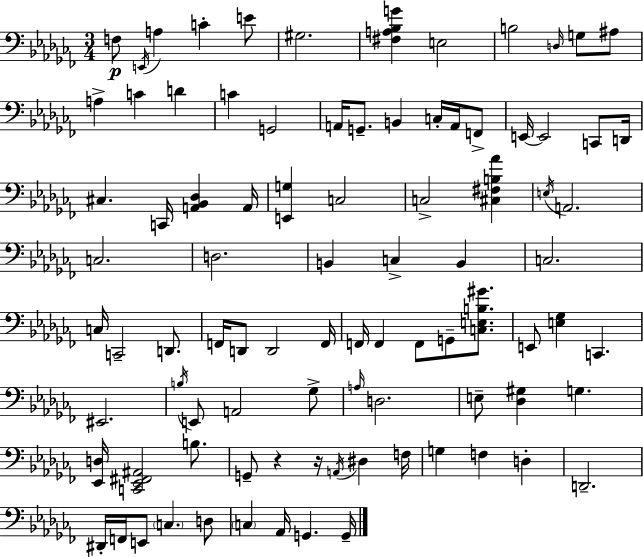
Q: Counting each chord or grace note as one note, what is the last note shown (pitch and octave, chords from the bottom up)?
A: G2